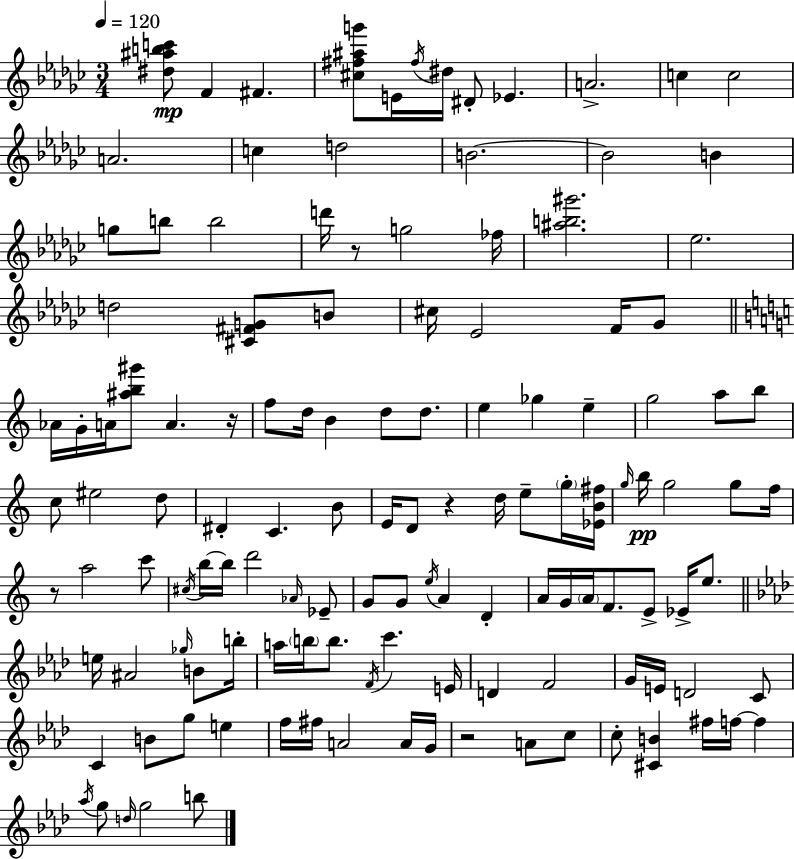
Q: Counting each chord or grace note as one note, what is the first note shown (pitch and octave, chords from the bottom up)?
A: [D#5,A#5,B5,C6]